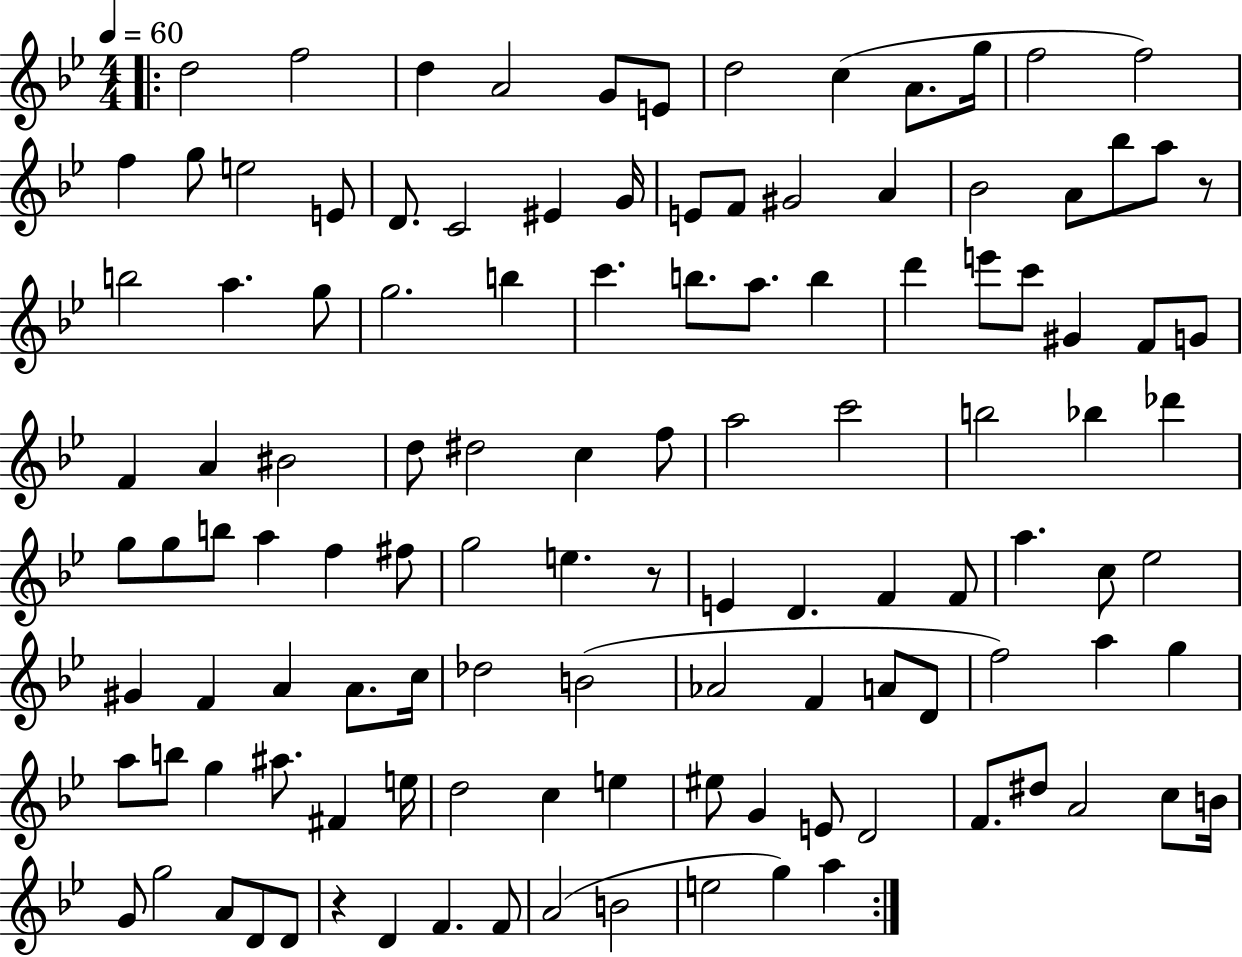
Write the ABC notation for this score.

X:1
T:
M:4/4
L:1/8
Q:1/4=60
K:Bb
|: d4 f4 | d2 A4 G =E | d4 (c2 A3/2 g/2 | f4 f4) |
f2 g =e4 =E | D3/2 C4 ^E2 G/2 | =E F ^G4 A2 | B4 A b a z |
=b4 a3 g | g6 =b2 | c'3 =b3/2 a3/2 =b2 | d'2 =e' c' ^G2 F =G |
F2 A2 ^B4 | d ^d4 c2 f | a4 c'4 | =b4 _b2 _d'2 |
g g =b a2 f2 ^f | g4 =e3 z | =E2 D3 F2 F | a3 c e4 |
^G2 F2 A2 A3/2 c/2 | _d4 (=B4 | _A4 F2 =A D | f4) a2 g2 |
a =b g2 ^a3/2 ^F2 =e/2 | d4 c2 =e2 | ^e G2 =E D4 | F3/2 ^d A4 c =B/2 |
G g4 A D D | z2 D2 F3 F | (A4 =B4 | =e4 g2) a2 :|